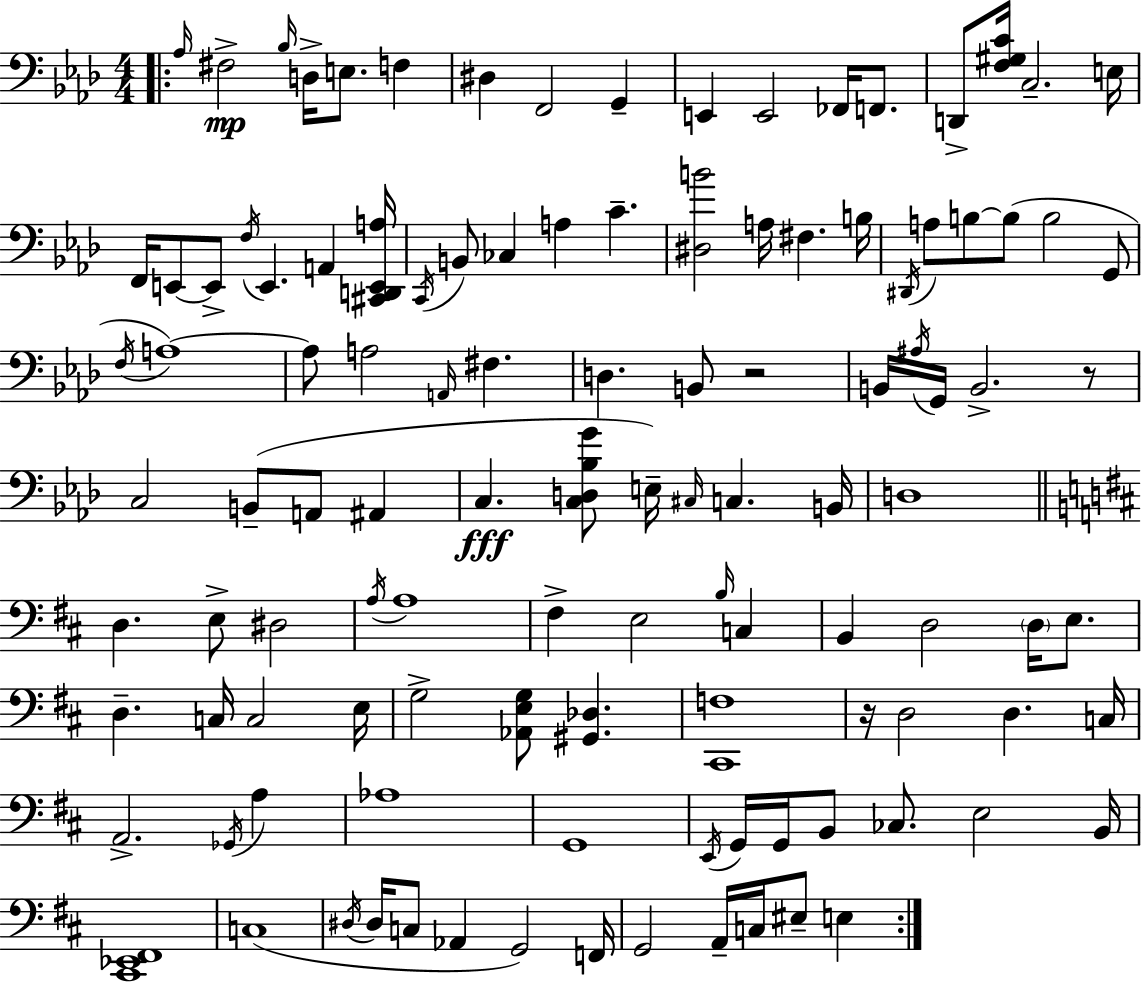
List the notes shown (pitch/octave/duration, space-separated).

{Ab3/s} F#3/h {Bb3/s} D3/s E3/e. F3/q D#3/q F2/h G2/q E2/q E2/h Fb2/s F2/e. D2/e [F3,G#3,C4]/s C3/h. E3/s F2/s E2/e E2/e {F3/s} E2/q. A2/q [C#2,D2,E2,A3]/s {C2/s} B2/e Cb3/q A3/q C4/q. [D#3,B4]/h A3/s F#3/q. B3/s {D#2/s} A3/e B3/e B3/e B3/h G2/e {F3/s} A3/w A3/e A3/h {A2/s} F#3/q. D3/q. B2/e R/h B2/s {A#3/s} G2/s B2/h. R/e C3/h B2/e A2/e A#2/q C3/q. [C3,D3,Bb3,G4]/e E3/s {C#3/s} C3/q. B2/s D3/w D3/q. E3/e D#3/h {A3/s} A3/w F#3/q E3/h {B3/s} C3/q B2/q D3/h D3/s E3/e. D3/q. C3/s C3/h E3/s G3/h [Ab2,E3,G3]/e [G#2,Db3]/q. [C#2,F3]/w R/s D3/h D3/q. C3/s A2/h. {Gb2/s} A3/q Ab3/w G2/w {E2/s} G2/s G2/s B2/e Cb3/e. E3/h B2/s [C#2,Eb2,F#2]/w C3/w {D#3/s} D#3/s C3/e Ab2/q G2/h F2/s G2/h A2/s C3/s E#3/e E3/q